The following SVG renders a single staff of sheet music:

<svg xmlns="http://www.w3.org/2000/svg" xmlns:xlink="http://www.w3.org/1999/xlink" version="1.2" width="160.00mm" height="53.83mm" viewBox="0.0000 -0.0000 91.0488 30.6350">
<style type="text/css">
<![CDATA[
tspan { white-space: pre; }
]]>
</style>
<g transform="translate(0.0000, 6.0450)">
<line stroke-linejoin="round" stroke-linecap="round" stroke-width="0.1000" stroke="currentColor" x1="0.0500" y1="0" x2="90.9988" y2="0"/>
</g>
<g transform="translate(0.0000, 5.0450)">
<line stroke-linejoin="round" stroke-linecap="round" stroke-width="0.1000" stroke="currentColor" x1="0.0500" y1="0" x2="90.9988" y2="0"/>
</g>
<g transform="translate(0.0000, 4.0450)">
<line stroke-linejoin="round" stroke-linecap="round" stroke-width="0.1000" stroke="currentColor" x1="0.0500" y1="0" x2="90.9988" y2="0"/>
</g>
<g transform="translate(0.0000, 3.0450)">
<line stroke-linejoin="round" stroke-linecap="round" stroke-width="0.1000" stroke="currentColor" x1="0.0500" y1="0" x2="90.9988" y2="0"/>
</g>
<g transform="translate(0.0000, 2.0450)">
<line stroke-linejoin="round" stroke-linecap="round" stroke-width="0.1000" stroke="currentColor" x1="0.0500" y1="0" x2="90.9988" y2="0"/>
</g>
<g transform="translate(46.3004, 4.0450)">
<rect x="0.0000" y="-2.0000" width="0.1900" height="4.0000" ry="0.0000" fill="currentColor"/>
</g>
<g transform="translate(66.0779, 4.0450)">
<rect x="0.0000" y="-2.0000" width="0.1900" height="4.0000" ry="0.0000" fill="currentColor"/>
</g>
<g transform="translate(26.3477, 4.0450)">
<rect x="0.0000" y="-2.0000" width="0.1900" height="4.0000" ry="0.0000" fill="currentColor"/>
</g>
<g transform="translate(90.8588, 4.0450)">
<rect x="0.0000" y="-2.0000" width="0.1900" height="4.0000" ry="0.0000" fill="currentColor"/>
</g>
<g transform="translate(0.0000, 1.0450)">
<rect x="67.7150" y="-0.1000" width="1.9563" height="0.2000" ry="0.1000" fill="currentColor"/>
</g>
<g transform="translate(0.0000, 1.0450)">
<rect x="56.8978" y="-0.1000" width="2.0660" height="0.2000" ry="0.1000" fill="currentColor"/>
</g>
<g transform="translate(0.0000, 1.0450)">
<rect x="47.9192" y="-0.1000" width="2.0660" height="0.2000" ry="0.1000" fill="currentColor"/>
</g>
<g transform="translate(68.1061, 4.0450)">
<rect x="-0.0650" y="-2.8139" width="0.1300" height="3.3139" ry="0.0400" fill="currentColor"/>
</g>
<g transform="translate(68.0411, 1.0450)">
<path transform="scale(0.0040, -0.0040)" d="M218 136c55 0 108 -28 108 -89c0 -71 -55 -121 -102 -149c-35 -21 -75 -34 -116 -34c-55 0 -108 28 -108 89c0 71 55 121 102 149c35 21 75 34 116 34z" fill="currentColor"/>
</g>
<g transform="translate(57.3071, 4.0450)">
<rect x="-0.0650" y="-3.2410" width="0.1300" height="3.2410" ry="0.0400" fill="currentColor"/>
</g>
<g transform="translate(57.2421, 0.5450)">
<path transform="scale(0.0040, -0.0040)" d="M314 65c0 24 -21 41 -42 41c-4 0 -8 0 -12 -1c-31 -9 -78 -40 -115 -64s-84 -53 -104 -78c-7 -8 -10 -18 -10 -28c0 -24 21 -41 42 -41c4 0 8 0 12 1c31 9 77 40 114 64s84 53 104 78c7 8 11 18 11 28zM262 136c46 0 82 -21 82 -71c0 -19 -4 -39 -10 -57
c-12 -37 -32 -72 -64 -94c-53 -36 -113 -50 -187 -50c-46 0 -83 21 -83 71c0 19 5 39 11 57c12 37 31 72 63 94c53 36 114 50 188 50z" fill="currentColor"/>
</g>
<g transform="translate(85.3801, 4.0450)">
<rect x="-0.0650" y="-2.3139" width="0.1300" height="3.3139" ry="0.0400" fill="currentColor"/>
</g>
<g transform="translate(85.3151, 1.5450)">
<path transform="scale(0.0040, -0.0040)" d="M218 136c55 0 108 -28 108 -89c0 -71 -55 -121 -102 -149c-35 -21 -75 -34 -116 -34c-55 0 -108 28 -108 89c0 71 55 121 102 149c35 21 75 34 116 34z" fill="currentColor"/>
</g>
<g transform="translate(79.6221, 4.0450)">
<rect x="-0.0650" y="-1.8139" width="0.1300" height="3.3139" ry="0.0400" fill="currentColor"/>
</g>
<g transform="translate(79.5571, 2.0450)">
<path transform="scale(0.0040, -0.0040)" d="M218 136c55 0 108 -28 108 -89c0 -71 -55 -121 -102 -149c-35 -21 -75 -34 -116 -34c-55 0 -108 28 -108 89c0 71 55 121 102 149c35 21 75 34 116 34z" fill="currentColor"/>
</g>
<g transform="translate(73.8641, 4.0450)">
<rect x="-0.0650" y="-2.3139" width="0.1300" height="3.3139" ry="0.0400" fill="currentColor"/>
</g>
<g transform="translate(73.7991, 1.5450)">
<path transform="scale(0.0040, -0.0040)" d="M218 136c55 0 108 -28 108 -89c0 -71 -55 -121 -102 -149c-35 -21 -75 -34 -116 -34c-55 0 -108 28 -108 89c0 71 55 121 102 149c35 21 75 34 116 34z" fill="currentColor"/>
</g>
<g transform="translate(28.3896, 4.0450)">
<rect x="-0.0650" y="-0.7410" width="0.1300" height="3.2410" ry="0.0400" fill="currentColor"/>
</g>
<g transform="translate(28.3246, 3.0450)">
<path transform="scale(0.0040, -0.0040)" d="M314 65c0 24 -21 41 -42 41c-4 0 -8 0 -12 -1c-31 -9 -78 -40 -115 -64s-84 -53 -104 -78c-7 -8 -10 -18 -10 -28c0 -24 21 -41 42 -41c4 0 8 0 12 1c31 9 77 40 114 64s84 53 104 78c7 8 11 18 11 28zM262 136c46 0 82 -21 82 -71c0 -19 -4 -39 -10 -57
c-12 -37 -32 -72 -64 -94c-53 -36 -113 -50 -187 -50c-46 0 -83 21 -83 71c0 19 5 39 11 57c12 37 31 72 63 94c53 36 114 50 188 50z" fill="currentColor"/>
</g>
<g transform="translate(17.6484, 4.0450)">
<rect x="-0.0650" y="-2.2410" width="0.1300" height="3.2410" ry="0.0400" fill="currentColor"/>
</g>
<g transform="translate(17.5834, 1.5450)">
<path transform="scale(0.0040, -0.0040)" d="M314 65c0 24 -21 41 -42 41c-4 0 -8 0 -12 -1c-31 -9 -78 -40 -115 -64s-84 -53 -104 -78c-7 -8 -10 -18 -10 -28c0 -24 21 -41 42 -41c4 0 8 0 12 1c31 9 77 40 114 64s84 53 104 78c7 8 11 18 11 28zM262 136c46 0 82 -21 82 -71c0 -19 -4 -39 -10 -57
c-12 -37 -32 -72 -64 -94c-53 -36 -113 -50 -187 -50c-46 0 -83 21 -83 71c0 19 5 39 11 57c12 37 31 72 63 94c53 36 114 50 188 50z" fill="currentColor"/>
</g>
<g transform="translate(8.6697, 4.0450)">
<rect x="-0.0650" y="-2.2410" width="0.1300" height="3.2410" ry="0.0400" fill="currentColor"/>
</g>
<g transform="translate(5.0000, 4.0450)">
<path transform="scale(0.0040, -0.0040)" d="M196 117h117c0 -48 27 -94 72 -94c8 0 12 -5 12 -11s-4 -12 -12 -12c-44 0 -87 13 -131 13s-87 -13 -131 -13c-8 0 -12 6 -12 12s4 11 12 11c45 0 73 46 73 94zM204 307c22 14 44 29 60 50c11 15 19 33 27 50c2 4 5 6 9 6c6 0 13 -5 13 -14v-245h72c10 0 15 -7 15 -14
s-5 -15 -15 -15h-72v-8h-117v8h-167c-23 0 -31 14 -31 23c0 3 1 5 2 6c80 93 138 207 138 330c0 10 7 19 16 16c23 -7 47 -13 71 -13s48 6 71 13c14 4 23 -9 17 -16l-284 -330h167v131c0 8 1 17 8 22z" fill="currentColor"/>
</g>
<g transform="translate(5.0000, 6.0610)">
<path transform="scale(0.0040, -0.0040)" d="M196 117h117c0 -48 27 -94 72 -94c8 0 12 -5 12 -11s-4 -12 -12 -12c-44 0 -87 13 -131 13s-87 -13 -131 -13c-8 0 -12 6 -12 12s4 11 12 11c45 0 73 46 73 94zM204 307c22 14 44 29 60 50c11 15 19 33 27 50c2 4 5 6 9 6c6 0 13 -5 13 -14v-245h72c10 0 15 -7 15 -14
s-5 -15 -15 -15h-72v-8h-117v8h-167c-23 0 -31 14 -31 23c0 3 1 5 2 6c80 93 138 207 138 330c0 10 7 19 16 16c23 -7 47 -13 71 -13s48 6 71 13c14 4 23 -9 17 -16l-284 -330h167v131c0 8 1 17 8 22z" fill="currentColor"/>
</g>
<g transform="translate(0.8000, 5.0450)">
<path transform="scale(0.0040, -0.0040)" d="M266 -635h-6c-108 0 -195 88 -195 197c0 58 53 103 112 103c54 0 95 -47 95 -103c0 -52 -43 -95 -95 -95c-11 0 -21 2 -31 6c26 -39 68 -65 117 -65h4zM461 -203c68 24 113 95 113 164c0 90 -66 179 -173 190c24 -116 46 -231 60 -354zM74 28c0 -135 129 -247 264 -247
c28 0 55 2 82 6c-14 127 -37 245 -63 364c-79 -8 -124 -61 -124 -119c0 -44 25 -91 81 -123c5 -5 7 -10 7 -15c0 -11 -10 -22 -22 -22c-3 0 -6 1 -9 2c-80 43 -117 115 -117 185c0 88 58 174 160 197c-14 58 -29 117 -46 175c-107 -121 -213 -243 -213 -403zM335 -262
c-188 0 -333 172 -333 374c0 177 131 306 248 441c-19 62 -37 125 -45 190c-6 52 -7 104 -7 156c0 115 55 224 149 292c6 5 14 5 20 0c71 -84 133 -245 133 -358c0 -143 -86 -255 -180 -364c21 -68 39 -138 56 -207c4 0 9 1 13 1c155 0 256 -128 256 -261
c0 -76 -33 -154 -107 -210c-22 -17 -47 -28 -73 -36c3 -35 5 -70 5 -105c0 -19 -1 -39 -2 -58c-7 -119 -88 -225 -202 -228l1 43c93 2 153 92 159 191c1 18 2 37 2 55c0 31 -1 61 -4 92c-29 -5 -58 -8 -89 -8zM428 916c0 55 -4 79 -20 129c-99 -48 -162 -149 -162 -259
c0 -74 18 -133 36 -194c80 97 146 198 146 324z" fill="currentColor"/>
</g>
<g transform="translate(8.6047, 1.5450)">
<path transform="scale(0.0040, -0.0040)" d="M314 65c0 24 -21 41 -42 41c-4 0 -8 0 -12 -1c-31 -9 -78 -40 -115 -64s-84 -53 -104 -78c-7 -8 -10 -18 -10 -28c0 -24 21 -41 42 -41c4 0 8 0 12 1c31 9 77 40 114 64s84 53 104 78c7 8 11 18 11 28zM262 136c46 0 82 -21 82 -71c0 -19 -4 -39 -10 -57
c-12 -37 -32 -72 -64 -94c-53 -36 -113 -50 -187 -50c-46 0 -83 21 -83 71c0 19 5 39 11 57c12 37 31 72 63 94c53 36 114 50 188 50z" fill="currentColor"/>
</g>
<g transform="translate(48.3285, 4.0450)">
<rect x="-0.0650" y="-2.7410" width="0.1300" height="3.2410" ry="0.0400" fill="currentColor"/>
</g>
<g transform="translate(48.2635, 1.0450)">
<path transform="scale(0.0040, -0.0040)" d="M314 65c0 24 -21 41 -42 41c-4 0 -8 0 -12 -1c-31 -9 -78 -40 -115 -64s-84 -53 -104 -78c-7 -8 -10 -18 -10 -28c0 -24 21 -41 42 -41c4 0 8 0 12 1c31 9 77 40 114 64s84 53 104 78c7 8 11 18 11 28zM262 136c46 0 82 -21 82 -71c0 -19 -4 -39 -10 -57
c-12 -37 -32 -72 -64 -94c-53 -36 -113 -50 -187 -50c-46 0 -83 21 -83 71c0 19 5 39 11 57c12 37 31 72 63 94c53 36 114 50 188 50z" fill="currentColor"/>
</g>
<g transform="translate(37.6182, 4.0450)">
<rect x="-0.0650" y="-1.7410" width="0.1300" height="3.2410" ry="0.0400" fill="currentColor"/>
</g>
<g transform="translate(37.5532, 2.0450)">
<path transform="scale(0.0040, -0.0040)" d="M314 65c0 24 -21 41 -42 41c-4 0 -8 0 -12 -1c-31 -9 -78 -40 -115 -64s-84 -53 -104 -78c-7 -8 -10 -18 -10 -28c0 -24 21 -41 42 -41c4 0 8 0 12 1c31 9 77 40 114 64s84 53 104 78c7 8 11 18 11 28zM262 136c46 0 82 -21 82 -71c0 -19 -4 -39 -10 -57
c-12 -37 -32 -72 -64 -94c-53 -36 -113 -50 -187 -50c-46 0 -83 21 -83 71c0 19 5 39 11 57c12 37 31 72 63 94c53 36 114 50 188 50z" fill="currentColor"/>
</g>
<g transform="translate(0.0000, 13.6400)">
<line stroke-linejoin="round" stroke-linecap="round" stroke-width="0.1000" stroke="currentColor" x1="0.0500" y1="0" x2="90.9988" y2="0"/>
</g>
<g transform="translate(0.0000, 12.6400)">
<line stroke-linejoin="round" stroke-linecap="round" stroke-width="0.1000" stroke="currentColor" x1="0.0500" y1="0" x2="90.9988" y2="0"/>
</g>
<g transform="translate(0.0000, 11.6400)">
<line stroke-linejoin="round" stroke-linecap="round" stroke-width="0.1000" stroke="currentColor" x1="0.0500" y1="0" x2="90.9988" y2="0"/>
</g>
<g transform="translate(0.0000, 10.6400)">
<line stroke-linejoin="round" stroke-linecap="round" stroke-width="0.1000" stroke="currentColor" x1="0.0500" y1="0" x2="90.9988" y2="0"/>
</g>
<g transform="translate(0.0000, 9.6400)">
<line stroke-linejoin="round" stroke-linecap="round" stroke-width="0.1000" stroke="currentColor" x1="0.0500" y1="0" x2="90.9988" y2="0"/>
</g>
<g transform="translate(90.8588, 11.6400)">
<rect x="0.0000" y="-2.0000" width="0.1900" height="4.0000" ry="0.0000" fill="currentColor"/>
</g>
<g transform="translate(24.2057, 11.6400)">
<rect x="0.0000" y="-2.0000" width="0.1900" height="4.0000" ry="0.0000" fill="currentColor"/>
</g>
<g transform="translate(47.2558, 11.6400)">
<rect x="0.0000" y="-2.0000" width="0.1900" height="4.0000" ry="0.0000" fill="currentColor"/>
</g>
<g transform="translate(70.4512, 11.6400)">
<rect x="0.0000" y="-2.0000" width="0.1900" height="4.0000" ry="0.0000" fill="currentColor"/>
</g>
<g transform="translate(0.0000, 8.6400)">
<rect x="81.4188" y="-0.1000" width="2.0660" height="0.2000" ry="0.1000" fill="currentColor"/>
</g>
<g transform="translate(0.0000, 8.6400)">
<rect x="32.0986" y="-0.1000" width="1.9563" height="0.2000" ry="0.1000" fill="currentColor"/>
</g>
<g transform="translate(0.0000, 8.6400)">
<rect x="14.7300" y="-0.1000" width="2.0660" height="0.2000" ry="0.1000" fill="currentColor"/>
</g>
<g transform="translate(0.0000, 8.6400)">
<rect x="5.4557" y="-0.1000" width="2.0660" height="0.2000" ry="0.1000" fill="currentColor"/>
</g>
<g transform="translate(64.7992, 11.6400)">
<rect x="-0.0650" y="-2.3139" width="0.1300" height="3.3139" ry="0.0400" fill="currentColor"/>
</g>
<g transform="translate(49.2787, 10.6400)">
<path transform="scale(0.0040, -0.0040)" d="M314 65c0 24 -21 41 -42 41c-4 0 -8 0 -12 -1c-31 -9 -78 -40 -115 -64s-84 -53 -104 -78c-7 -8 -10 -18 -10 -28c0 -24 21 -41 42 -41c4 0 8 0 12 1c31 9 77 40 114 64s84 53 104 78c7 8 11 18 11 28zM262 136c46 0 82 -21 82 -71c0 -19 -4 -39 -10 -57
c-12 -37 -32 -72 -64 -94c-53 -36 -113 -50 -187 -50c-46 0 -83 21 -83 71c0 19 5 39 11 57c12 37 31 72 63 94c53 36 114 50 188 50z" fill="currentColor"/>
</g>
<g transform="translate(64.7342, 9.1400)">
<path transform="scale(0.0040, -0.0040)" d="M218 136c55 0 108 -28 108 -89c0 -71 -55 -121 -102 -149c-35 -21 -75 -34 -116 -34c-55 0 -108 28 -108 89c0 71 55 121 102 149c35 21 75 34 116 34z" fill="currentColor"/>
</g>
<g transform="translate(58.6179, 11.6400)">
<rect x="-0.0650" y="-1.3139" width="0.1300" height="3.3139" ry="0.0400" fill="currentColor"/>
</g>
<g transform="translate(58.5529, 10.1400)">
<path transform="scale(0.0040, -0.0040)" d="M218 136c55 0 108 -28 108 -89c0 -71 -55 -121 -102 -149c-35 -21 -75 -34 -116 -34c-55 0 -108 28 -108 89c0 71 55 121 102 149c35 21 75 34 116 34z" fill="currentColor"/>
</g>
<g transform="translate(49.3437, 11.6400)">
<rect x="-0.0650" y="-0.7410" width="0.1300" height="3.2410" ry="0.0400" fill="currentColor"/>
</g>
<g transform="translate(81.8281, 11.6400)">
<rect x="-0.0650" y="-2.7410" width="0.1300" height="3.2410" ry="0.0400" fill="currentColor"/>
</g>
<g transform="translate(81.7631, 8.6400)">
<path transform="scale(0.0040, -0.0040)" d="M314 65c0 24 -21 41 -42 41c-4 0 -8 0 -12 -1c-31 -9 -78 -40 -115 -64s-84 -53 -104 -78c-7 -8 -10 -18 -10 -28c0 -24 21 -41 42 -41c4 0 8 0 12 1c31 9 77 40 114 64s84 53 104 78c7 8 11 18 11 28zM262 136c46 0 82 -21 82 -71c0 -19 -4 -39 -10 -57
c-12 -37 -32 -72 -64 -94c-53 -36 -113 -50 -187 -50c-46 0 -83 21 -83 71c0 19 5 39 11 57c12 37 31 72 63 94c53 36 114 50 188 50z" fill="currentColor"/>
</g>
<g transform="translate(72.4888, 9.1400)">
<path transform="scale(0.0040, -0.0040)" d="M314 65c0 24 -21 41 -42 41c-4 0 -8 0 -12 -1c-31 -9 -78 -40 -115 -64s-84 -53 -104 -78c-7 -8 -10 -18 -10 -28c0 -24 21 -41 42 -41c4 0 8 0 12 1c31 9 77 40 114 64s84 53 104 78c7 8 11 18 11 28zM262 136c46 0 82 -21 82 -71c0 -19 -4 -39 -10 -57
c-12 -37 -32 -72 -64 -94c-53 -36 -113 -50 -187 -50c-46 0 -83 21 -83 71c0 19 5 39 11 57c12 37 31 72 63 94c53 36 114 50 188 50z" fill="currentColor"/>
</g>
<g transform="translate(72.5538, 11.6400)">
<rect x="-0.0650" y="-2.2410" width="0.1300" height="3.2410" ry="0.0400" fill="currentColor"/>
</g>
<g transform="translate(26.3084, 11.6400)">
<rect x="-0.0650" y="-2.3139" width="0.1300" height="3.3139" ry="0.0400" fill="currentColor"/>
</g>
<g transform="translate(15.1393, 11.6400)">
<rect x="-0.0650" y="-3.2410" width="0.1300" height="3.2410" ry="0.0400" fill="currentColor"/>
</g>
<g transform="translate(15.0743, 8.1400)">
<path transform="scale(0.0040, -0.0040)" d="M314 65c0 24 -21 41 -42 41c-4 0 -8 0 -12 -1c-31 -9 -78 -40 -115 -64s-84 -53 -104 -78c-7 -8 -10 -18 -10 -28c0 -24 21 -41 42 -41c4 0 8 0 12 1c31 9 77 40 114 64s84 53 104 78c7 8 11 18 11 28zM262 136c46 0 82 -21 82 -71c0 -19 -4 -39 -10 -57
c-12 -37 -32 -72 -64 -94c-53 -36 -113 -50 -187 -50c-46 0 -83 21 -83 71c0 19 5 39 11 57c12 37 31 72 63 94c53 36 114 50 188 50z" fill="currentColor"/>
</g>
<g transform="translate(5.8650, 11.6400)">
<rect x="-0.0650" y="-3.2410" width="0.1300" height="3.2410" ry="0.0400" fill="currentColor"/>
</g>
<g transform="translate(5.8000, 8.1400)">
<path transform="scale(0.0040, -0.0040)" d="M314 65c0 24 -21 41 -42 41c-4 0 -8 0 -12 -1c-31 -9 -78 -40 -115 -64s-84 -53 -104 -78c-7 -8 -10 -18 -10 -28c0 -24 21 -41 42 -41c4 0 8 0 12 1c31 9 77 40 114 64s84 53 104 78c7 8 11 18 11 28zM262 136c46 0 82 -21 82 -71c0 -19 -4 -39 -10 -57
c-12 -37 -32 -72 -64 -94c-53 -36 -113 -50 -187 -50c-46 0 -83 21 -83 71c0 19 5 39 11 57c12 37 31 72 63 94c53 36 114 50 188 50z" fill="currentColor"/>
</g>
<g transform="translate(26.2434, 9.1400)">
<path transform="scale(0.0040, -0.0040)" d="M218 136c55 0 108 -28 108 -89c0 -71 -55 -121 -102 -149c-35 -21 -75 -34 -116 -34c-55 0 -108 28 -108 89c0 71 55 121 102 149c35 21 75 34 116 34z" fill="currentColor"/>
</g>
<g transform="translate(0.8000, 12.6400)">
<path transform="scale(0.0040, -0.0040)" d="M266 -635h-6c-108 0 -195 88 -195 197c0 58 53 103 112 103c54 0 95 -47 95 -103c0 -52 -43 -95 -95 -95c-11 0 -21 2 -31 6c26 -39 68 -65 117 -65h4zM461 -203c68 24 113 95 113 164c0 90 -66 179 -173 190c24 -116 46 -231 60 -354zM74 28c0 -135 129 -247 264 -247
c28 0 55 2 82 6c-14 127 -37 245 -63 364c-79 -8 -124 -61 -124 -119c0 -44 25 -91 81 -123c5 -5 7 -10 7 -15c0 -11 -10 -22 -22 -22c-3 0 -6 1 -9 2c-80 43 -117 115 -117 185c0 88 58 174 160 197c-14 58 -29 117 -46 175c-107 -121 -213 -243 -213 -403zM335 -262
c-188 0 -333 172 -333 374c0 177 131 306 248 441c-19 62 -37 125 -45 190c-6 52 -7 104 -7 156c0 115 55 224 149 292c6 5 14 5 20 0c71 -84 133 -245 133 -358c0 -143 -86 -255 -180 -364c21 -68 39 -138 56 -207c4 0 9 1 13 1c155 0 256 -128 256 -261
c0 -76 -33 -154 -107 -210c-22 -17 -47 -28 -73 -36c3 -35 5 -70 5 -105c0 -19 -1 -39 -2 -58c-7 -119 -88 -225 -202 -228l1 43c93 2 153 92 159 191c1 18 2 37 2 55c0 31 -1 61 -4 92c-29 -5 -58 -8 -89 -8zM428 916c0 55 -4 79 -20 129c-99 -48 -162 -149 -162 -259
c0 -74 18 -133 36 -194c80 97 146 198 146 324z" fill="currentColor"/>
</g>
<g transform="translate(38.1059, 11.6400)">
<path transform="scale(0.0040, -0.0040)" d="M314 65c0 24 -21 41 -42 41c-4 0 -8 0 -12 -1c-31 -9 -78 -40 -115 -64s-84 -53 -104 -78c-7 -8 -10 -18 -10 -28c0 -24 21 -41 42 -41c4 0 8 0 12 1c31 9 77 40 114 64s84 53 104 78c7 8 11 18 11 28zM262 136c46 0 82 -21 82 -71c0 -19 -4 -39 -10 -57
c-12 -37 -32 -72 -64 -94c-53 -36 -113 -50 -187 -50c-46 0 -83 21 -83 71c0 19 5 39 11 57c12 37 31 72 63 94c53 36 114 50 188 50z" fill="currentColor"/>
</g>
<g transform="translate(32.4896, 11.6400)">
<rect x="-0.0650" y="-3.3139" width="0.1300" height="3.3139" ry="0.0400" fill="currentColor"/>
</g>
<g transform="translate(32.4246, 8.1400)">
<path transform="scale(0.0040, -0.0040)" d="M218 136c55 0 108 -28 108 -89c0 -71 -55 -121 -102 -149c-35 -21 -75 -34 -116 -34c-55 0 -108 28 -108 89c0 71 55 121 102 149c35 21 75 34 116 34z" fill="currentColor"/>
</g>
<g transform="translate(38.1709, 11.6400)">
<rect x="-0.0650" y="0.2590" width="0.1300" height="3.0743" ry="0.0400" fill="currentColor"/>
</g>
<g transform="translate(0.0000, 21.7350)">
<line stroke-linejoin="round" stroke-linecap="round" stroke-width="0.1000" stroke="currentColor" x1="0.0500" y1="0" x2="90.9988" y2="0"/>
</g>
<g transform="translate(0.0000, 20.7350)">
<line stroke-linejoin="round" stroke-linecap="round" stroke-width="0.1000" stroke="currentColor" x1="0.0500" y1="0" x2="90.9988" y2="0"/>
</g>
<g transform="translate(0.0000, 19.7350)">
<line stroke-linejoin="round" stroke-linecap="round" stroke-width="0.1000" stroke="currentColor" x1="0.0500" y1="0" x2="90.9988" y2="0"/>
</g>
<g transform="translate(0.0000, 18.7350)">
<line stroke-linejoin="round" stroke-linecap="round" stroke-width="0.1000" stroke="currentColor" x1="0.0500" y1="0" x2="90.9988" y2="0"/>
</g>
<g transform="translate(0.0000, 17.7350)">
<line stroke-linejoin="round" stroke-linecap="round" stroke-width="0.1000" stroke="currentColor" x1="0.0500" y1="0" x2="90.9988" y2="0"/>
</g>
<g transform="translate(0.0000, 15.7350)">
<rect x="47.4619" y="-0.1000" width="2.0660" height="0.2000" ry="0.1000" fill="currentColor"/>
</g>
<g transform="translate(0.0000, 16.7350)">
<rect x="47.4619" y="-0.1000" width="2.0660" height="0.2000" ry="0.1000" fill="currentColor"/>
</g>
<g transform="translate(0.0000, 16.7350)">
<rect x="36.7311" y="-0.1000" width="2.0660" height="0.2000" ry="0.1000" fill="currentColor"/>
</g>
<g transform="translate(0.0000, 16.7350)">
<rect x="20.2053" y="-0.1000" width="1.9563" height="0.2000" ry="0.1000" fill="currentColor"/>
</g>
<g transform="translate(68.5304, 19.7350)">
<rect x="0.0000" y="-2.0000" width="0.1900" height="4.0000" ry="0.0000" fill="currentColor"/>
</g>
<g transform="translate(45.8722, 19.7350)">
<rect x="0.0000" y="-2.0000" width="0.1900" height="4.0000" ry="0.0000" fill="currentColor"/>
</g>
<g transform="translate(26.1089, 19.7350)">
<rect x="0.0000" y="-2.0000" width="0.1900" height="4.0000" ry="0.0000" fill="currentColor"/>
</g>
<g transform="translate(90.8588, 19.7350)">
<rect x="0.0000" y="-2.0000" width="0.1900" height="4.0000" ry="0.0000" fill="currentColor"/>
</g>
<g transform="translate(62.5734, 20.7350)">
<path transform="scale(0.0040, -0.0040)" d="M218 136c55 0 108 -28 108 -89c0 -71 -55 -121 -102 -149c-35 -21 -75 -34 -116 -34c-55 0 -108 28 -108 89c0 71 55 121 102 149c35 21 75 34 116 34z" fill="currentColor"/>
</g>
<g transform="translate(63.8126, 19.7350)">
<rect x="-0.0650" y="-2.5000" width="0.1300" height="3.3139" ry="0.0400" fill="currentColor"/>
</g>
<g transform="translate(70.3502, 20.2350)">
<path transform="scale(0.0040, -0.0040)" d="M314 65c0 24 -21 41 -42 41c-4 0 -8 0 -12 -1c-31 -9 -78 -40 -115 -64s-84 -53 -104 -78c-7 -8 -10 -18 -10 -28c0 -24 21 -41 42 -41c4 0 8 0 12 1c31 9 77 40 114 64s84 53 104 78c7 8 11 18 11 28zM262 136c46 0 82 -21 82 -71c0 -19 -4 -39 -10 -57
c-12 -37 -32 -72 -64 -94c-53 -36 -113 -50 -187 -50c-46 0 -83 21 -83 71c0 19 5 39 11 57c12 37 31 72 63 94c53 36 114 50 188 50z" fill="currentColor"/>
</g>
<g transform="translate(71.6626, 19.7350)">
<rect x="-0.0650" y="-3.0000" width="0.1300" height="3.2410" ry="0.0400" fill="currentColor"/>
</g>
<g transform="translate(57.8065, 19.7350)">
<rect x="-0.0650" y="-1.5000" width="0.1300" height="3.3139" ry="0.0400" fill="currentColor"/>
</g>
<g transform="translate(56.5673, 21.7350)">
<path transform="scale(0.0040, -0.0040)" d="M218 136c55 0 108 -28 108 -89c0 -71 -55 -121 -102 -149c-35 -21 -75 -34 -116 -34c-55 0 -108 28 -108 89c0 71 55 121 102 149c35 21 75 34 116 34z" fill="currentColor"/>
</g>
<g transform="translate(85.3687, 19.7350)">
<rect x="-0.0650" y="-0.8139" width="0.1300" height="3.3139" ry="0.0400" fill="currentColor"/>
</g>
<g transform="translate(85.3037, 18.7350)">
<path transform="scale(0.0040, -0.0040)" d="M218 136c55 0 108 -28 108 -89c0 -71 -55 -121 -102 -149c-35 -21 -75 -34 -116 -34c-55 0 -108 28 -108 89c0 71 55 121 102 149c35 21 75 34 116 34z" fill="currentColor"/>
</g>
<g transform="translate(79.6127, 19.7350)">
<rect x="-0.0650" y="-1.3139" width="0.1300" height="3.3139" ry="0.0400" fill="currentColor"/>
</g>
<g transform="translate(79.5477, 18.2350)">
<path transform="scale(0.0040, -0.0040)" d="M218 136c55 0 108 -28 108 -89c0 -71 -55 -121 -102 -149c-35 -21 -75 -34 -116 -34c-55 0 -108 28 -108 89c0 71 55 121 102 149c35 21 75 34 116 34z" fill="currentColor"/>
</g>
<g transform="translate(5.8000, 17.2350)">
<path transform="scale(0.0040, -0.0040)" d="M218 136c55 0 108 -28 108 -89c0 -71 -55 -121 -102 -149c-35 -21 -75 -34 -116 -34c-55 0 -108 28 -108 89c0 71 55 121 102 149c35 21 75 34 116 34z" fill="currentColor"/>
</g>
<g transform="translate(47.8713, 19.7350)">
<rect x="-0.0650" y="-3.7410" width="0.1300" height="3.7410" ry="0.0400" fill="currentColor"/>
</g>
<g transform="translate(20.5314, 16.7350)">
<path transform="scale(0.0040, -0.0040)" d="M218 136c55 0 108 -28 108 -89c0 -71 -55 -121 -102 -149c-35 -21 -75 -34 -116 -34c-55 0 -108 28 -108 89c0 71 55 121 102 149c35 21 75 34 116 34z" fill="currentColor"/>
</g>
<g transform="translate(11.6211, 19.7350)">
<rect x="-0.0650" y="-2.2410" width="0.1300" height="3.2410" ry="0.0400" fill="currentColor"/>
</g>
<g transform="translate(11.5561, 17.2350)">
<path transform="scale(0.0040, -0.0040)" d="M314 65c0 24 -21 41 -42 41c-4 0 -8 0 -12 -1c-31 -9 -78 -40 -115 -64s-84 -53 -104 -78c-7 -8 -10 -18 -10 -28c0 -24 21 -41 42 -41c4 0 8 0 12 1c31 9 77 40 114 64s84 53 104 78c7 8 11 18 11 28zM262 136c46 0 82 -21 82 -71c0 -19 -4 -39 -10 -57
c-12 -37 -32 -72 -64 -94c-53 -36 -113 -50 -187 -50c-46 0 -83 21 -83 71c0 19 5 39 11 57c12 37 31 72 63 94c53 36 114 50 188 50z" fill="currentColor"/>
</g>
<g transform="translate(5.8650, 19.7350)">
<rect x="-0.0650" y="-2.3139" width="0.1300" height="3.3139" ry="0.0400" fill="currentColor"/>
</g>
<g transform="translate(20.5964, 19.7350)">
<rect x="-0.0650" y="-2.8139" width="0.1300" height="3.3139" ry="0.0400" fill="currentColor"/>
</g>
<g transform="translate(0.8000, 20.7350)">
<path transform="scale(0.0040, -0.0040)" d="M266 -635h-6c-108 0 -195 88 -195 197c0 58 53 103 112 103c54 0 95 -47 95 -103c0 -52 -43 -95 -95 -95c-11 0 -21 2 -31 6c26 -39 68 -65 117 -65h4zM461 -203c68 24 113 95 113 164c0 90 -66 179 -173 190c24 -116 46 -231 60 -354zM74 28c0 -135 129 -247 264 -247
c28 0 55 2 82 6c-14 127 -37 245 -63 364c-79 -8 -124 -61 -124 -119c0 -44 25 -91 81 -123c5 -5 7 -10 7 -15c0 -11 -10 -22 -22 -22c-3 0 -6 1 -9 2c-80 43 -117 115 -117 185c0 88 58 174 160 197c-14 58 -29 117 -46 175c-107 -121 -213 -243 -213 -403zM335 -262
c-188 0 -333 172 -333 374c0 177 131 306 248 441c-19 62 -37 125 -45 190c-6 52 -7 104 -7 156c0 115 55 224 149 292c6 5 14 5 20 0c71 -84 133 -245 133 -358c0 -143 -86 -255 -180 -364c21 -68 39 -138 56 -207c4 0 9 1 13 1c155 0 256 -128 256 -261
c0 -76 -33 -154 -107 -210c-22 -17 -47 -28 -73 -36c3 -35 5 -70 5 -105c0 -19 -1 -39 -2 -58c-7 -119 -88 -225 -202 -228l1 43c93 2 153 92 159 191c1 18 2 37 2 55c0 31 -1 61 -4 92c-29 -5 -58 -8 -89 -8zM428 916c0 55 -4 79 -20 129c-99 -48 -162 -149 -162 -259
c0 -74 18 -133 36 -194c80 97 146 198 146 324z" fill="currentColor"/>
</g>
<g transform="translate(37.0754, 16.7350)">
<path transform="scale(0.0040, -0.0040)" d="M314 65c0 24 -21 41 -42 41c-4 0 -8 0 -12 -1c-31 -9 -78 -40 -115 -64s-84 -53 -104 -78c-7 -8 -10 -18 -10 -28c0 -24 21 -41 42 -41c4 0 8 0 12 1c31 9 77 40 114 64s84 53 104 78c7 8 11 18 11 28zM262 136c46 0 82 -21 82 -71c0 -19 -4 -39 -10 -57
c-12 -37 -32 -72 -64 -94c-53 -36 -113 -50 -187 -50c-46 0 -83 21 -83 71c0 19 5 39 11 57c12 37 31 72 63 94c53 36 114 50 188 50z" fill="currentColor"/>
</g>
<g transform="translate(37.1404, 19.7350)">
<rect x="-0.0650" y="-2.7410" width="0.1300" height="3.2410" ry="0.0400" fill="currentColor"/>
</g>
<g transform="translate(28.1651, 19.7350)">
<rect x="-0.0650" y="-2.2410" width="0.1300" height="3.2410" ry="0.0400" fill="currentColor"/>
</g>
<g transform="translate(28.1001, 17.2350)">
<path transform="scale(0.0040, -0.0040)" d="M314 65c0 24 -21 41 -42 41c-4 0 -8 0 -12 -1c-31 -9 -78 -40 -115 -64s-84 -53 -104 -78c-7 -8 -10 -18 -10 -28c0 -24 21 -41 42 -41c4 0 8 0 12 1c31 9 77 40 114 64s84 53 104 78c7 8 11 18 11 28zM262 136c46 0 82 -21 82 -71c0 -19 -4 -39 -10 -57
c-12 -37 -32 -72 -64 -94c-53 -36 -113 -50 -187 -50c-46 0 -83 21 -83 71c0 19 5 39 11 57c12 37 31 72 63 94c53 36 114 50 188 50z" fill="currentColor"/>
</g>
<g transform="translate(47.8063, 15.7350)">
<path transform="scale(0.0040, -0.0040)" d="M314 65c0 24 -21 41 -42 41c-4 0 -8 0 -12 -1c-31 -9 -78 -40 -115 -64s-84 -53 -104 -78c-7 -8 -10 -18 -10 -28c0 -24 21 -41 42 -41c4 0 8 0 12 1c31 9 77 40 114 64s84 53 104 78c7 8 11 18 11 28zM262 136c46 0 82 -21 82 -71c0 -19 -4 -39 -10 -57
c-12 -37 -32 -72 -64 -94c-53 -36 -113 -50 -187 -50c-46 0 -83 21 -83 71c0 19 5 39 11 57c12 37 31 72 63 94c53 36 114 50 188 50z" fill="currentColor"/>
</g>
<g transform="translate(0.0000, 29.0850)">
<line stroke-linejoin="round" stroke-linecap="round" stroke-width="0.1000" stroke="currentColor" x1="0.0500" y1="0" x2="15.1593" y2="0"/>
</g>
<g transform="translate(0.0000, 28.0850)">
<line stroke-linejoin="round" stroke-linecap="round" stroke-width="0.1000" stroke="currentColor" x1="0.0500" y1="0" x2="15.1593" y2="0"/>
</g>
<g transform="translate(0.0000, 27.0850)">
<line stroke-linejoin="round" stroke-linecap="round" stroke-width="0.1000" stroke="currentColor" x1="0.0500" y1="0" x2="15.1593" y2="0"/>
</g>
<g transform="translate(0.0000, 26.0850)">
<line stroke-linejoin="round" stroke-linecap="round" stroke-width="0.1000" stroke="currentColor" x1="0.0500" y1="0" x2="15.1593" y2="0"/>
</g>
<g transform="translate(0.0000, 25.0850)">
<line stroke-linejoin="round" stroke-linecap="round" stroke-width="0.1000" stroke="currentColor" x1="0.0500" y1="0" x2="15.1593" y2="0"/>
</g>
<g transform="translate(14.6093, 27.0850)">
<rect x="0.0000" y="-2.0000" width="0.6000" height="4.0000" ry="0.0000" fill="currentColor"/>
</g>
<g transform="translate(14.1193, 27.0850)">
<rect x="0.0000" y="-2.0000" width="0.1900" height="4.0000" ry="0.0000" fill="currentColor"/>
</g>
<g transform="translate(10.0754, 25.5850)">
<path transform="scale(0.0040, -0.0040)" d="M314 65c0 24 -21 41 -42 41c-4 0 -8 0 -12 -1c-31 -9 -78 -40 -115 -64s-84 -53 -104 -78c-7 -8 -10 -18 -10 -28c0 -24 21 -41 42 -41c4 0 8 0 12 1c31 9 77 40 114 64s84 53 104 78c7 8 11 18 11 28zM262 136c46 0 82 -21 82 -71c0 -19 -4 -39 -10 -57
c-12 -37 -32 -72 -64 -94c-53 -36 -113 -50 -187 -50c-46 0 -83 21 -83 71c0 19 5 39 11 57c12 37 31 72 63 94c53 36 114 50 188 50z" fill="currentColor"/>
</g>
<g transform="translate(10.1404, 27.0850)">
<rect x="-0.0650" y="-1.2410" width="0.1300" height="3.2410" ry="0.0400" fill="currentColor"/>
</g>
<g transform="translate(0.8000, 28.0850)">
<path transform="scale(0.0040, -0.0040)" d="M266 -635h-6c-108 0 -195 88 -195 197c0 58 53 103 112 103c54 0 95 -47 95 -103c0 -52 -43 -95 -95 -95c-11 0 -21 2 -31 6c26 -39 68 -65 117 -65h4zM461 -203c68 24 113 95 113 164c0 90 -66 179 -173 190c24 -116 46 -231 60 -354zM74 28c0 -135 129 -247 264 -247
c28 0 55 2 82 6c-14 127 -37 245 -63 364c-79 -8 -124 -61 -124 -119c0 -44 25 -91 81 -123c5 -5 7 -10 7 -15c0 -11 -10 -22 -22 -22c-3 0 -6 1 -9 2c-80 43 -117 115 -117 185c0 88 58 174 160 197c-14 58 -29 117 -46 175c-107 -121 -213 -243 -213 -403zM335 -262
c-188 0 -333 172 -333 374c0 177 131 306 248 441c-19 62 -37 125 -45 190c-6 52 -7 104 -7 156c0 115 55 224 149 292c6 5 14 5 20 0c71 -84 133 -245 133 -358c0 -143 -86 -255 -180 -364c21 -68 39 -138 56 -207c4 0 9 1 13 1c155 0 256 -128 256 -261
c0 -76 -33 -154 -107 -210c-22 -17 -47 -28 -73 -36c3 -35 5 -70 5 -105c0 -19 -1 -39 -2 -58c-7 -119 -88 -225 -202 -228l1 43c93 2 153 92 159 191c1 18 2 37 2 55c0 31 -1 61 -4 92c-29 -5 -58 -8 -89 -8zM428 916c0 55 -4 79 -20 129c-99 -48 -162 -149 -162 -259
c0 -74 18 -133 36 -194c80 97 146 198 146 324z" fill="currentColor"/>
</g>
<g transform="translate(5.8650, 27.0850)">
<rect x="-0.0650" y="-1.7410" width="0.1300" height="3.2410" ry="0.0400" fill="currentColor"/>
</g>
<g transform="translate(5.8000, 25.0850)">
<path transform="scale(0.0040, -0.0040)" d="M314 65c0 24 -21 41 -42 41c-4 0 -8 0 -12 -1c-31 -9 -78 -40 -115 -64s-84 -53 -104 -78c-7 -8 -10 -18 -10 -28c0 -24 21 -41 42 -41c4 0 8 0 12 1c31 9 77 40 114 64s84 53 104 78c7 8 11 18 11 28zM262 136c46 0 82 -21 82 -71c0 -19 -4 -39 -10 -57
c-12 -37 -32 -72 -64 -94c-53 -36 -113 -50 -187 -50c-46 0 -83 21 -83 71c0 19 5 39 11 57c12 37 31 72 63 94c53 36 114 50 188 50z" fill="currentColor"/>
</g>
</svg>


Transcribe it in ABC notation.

X:1
T:
M:4/4
L:1/8
K:C
g4 g4 | d4 f4 | a4 b4 | a2 g2 f2 g2 |
b4 b4 | g2 b2 B4 | d4 e2 g2 | g4 a4 |
g2 g4 a2 | g4 a4 | c'4 E2 G2 | A4 e2 d2 |
f4 e4 |]